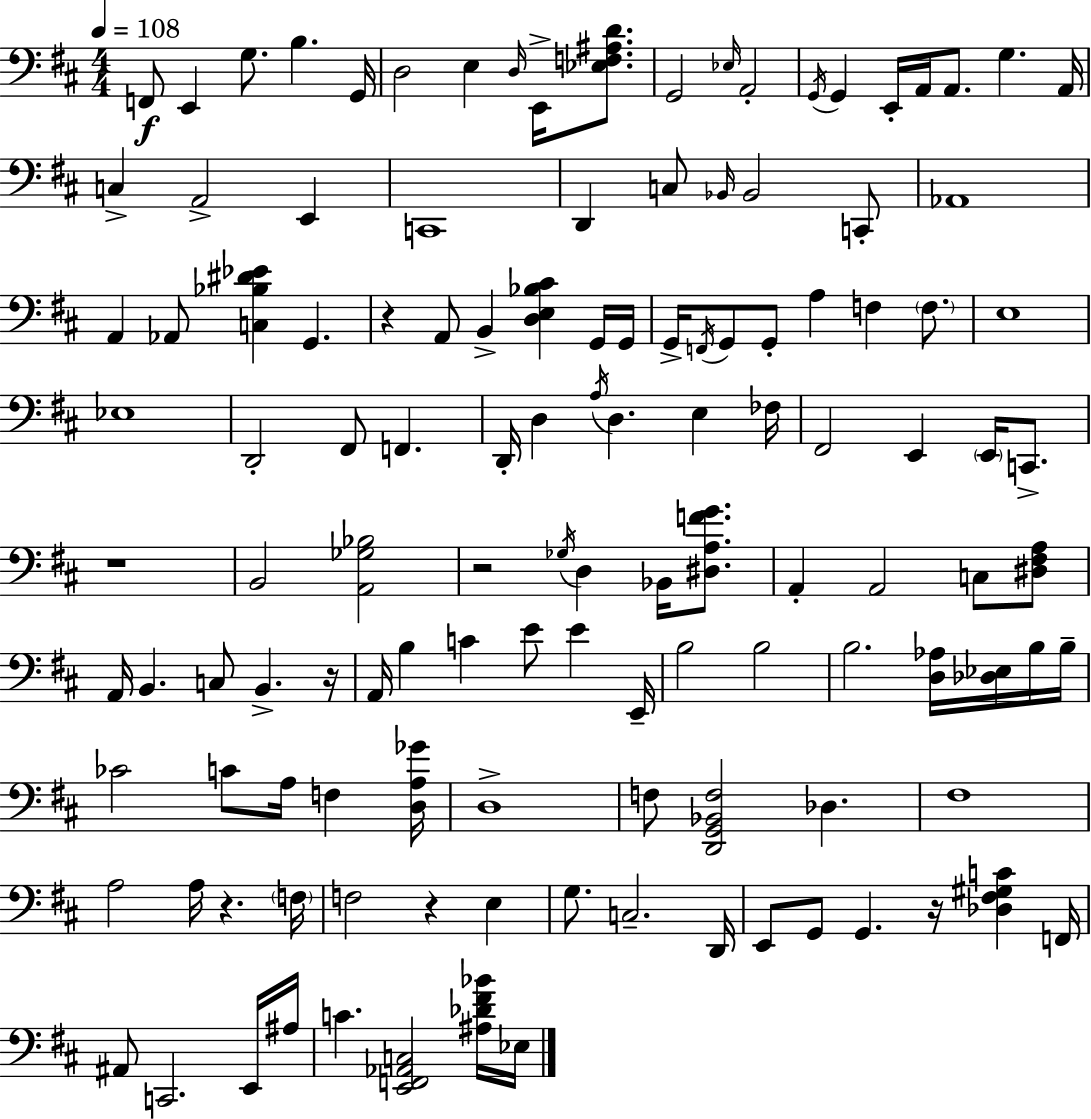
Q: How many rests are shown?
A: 7